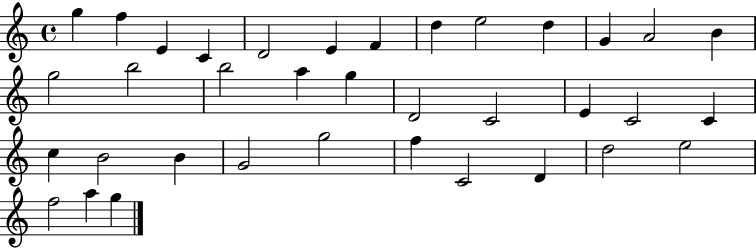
G5/q F5/q E4/q C4/q D4/h E4/q F4/q D5/q E5/h D5/q G4/q A4/h B4/q G5/h B5/h B5/h A5/q G5/q D4/h C4/h E4/q C4/h C4/q C5/q B4/h B4/q G4/h G5/h F5/q C4/h D4/q D5/h E5/h F5/h A5/q G5/q